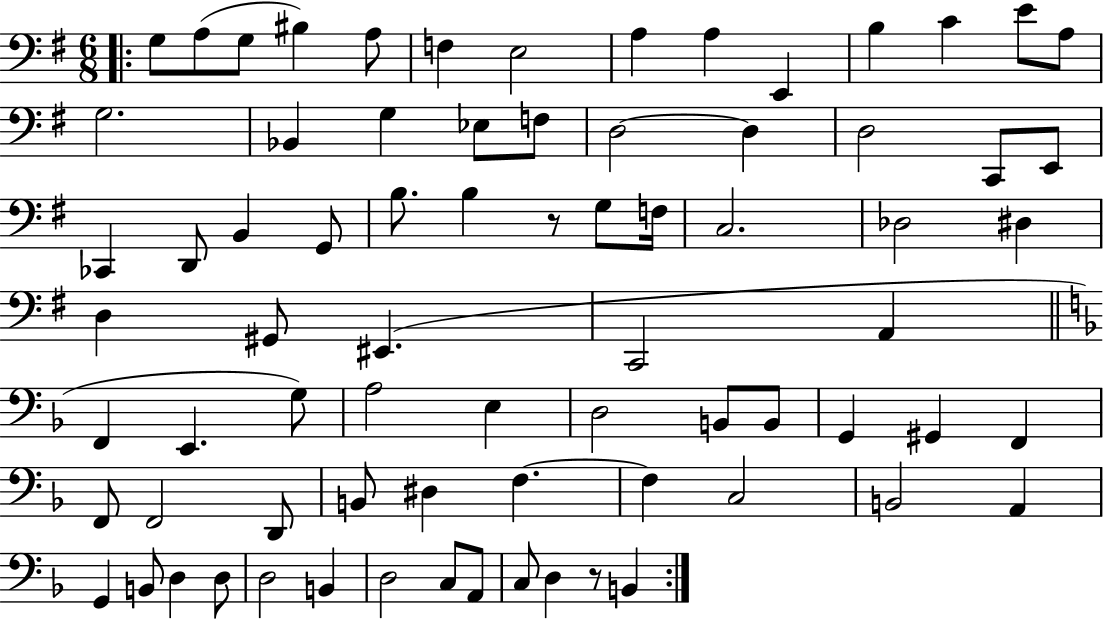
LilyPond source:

{
  \clef bass
  \numericTimeSignature
  \time 6/8
  \key g \major
  \repeat volta 2 { \bar ".|:" g8 a8( g8 bis4) a8 | f4 e2 | a4 a4 e,4 | b4 c'4 e'8 a8 | \break g2. | bes,4 g4 ees8 f8 | d2~ d4 | d2 c,8 e,8 | \break ces,4 d,8 b,4 g,8 | b8. b4 r8 g8 f16 | c2. | des2 dis4 | \break d4 gis,8 eis,4.( | c,2 a,4 | \bar "||" \break \key f \major f,4 e,4. g8) | a2 e4 | d2 b,8 b,8 | g,4 gis,4 f,4 | \break f,8 f,2 d,8 | b,8 dis4 f4.~ | f4 c2 | b,2 a,4 | \break g,4 b,8 d4 d8 | d2 b,4 | d2 c8 a,8 | c8 d4 r8 b,4 | \break }
}